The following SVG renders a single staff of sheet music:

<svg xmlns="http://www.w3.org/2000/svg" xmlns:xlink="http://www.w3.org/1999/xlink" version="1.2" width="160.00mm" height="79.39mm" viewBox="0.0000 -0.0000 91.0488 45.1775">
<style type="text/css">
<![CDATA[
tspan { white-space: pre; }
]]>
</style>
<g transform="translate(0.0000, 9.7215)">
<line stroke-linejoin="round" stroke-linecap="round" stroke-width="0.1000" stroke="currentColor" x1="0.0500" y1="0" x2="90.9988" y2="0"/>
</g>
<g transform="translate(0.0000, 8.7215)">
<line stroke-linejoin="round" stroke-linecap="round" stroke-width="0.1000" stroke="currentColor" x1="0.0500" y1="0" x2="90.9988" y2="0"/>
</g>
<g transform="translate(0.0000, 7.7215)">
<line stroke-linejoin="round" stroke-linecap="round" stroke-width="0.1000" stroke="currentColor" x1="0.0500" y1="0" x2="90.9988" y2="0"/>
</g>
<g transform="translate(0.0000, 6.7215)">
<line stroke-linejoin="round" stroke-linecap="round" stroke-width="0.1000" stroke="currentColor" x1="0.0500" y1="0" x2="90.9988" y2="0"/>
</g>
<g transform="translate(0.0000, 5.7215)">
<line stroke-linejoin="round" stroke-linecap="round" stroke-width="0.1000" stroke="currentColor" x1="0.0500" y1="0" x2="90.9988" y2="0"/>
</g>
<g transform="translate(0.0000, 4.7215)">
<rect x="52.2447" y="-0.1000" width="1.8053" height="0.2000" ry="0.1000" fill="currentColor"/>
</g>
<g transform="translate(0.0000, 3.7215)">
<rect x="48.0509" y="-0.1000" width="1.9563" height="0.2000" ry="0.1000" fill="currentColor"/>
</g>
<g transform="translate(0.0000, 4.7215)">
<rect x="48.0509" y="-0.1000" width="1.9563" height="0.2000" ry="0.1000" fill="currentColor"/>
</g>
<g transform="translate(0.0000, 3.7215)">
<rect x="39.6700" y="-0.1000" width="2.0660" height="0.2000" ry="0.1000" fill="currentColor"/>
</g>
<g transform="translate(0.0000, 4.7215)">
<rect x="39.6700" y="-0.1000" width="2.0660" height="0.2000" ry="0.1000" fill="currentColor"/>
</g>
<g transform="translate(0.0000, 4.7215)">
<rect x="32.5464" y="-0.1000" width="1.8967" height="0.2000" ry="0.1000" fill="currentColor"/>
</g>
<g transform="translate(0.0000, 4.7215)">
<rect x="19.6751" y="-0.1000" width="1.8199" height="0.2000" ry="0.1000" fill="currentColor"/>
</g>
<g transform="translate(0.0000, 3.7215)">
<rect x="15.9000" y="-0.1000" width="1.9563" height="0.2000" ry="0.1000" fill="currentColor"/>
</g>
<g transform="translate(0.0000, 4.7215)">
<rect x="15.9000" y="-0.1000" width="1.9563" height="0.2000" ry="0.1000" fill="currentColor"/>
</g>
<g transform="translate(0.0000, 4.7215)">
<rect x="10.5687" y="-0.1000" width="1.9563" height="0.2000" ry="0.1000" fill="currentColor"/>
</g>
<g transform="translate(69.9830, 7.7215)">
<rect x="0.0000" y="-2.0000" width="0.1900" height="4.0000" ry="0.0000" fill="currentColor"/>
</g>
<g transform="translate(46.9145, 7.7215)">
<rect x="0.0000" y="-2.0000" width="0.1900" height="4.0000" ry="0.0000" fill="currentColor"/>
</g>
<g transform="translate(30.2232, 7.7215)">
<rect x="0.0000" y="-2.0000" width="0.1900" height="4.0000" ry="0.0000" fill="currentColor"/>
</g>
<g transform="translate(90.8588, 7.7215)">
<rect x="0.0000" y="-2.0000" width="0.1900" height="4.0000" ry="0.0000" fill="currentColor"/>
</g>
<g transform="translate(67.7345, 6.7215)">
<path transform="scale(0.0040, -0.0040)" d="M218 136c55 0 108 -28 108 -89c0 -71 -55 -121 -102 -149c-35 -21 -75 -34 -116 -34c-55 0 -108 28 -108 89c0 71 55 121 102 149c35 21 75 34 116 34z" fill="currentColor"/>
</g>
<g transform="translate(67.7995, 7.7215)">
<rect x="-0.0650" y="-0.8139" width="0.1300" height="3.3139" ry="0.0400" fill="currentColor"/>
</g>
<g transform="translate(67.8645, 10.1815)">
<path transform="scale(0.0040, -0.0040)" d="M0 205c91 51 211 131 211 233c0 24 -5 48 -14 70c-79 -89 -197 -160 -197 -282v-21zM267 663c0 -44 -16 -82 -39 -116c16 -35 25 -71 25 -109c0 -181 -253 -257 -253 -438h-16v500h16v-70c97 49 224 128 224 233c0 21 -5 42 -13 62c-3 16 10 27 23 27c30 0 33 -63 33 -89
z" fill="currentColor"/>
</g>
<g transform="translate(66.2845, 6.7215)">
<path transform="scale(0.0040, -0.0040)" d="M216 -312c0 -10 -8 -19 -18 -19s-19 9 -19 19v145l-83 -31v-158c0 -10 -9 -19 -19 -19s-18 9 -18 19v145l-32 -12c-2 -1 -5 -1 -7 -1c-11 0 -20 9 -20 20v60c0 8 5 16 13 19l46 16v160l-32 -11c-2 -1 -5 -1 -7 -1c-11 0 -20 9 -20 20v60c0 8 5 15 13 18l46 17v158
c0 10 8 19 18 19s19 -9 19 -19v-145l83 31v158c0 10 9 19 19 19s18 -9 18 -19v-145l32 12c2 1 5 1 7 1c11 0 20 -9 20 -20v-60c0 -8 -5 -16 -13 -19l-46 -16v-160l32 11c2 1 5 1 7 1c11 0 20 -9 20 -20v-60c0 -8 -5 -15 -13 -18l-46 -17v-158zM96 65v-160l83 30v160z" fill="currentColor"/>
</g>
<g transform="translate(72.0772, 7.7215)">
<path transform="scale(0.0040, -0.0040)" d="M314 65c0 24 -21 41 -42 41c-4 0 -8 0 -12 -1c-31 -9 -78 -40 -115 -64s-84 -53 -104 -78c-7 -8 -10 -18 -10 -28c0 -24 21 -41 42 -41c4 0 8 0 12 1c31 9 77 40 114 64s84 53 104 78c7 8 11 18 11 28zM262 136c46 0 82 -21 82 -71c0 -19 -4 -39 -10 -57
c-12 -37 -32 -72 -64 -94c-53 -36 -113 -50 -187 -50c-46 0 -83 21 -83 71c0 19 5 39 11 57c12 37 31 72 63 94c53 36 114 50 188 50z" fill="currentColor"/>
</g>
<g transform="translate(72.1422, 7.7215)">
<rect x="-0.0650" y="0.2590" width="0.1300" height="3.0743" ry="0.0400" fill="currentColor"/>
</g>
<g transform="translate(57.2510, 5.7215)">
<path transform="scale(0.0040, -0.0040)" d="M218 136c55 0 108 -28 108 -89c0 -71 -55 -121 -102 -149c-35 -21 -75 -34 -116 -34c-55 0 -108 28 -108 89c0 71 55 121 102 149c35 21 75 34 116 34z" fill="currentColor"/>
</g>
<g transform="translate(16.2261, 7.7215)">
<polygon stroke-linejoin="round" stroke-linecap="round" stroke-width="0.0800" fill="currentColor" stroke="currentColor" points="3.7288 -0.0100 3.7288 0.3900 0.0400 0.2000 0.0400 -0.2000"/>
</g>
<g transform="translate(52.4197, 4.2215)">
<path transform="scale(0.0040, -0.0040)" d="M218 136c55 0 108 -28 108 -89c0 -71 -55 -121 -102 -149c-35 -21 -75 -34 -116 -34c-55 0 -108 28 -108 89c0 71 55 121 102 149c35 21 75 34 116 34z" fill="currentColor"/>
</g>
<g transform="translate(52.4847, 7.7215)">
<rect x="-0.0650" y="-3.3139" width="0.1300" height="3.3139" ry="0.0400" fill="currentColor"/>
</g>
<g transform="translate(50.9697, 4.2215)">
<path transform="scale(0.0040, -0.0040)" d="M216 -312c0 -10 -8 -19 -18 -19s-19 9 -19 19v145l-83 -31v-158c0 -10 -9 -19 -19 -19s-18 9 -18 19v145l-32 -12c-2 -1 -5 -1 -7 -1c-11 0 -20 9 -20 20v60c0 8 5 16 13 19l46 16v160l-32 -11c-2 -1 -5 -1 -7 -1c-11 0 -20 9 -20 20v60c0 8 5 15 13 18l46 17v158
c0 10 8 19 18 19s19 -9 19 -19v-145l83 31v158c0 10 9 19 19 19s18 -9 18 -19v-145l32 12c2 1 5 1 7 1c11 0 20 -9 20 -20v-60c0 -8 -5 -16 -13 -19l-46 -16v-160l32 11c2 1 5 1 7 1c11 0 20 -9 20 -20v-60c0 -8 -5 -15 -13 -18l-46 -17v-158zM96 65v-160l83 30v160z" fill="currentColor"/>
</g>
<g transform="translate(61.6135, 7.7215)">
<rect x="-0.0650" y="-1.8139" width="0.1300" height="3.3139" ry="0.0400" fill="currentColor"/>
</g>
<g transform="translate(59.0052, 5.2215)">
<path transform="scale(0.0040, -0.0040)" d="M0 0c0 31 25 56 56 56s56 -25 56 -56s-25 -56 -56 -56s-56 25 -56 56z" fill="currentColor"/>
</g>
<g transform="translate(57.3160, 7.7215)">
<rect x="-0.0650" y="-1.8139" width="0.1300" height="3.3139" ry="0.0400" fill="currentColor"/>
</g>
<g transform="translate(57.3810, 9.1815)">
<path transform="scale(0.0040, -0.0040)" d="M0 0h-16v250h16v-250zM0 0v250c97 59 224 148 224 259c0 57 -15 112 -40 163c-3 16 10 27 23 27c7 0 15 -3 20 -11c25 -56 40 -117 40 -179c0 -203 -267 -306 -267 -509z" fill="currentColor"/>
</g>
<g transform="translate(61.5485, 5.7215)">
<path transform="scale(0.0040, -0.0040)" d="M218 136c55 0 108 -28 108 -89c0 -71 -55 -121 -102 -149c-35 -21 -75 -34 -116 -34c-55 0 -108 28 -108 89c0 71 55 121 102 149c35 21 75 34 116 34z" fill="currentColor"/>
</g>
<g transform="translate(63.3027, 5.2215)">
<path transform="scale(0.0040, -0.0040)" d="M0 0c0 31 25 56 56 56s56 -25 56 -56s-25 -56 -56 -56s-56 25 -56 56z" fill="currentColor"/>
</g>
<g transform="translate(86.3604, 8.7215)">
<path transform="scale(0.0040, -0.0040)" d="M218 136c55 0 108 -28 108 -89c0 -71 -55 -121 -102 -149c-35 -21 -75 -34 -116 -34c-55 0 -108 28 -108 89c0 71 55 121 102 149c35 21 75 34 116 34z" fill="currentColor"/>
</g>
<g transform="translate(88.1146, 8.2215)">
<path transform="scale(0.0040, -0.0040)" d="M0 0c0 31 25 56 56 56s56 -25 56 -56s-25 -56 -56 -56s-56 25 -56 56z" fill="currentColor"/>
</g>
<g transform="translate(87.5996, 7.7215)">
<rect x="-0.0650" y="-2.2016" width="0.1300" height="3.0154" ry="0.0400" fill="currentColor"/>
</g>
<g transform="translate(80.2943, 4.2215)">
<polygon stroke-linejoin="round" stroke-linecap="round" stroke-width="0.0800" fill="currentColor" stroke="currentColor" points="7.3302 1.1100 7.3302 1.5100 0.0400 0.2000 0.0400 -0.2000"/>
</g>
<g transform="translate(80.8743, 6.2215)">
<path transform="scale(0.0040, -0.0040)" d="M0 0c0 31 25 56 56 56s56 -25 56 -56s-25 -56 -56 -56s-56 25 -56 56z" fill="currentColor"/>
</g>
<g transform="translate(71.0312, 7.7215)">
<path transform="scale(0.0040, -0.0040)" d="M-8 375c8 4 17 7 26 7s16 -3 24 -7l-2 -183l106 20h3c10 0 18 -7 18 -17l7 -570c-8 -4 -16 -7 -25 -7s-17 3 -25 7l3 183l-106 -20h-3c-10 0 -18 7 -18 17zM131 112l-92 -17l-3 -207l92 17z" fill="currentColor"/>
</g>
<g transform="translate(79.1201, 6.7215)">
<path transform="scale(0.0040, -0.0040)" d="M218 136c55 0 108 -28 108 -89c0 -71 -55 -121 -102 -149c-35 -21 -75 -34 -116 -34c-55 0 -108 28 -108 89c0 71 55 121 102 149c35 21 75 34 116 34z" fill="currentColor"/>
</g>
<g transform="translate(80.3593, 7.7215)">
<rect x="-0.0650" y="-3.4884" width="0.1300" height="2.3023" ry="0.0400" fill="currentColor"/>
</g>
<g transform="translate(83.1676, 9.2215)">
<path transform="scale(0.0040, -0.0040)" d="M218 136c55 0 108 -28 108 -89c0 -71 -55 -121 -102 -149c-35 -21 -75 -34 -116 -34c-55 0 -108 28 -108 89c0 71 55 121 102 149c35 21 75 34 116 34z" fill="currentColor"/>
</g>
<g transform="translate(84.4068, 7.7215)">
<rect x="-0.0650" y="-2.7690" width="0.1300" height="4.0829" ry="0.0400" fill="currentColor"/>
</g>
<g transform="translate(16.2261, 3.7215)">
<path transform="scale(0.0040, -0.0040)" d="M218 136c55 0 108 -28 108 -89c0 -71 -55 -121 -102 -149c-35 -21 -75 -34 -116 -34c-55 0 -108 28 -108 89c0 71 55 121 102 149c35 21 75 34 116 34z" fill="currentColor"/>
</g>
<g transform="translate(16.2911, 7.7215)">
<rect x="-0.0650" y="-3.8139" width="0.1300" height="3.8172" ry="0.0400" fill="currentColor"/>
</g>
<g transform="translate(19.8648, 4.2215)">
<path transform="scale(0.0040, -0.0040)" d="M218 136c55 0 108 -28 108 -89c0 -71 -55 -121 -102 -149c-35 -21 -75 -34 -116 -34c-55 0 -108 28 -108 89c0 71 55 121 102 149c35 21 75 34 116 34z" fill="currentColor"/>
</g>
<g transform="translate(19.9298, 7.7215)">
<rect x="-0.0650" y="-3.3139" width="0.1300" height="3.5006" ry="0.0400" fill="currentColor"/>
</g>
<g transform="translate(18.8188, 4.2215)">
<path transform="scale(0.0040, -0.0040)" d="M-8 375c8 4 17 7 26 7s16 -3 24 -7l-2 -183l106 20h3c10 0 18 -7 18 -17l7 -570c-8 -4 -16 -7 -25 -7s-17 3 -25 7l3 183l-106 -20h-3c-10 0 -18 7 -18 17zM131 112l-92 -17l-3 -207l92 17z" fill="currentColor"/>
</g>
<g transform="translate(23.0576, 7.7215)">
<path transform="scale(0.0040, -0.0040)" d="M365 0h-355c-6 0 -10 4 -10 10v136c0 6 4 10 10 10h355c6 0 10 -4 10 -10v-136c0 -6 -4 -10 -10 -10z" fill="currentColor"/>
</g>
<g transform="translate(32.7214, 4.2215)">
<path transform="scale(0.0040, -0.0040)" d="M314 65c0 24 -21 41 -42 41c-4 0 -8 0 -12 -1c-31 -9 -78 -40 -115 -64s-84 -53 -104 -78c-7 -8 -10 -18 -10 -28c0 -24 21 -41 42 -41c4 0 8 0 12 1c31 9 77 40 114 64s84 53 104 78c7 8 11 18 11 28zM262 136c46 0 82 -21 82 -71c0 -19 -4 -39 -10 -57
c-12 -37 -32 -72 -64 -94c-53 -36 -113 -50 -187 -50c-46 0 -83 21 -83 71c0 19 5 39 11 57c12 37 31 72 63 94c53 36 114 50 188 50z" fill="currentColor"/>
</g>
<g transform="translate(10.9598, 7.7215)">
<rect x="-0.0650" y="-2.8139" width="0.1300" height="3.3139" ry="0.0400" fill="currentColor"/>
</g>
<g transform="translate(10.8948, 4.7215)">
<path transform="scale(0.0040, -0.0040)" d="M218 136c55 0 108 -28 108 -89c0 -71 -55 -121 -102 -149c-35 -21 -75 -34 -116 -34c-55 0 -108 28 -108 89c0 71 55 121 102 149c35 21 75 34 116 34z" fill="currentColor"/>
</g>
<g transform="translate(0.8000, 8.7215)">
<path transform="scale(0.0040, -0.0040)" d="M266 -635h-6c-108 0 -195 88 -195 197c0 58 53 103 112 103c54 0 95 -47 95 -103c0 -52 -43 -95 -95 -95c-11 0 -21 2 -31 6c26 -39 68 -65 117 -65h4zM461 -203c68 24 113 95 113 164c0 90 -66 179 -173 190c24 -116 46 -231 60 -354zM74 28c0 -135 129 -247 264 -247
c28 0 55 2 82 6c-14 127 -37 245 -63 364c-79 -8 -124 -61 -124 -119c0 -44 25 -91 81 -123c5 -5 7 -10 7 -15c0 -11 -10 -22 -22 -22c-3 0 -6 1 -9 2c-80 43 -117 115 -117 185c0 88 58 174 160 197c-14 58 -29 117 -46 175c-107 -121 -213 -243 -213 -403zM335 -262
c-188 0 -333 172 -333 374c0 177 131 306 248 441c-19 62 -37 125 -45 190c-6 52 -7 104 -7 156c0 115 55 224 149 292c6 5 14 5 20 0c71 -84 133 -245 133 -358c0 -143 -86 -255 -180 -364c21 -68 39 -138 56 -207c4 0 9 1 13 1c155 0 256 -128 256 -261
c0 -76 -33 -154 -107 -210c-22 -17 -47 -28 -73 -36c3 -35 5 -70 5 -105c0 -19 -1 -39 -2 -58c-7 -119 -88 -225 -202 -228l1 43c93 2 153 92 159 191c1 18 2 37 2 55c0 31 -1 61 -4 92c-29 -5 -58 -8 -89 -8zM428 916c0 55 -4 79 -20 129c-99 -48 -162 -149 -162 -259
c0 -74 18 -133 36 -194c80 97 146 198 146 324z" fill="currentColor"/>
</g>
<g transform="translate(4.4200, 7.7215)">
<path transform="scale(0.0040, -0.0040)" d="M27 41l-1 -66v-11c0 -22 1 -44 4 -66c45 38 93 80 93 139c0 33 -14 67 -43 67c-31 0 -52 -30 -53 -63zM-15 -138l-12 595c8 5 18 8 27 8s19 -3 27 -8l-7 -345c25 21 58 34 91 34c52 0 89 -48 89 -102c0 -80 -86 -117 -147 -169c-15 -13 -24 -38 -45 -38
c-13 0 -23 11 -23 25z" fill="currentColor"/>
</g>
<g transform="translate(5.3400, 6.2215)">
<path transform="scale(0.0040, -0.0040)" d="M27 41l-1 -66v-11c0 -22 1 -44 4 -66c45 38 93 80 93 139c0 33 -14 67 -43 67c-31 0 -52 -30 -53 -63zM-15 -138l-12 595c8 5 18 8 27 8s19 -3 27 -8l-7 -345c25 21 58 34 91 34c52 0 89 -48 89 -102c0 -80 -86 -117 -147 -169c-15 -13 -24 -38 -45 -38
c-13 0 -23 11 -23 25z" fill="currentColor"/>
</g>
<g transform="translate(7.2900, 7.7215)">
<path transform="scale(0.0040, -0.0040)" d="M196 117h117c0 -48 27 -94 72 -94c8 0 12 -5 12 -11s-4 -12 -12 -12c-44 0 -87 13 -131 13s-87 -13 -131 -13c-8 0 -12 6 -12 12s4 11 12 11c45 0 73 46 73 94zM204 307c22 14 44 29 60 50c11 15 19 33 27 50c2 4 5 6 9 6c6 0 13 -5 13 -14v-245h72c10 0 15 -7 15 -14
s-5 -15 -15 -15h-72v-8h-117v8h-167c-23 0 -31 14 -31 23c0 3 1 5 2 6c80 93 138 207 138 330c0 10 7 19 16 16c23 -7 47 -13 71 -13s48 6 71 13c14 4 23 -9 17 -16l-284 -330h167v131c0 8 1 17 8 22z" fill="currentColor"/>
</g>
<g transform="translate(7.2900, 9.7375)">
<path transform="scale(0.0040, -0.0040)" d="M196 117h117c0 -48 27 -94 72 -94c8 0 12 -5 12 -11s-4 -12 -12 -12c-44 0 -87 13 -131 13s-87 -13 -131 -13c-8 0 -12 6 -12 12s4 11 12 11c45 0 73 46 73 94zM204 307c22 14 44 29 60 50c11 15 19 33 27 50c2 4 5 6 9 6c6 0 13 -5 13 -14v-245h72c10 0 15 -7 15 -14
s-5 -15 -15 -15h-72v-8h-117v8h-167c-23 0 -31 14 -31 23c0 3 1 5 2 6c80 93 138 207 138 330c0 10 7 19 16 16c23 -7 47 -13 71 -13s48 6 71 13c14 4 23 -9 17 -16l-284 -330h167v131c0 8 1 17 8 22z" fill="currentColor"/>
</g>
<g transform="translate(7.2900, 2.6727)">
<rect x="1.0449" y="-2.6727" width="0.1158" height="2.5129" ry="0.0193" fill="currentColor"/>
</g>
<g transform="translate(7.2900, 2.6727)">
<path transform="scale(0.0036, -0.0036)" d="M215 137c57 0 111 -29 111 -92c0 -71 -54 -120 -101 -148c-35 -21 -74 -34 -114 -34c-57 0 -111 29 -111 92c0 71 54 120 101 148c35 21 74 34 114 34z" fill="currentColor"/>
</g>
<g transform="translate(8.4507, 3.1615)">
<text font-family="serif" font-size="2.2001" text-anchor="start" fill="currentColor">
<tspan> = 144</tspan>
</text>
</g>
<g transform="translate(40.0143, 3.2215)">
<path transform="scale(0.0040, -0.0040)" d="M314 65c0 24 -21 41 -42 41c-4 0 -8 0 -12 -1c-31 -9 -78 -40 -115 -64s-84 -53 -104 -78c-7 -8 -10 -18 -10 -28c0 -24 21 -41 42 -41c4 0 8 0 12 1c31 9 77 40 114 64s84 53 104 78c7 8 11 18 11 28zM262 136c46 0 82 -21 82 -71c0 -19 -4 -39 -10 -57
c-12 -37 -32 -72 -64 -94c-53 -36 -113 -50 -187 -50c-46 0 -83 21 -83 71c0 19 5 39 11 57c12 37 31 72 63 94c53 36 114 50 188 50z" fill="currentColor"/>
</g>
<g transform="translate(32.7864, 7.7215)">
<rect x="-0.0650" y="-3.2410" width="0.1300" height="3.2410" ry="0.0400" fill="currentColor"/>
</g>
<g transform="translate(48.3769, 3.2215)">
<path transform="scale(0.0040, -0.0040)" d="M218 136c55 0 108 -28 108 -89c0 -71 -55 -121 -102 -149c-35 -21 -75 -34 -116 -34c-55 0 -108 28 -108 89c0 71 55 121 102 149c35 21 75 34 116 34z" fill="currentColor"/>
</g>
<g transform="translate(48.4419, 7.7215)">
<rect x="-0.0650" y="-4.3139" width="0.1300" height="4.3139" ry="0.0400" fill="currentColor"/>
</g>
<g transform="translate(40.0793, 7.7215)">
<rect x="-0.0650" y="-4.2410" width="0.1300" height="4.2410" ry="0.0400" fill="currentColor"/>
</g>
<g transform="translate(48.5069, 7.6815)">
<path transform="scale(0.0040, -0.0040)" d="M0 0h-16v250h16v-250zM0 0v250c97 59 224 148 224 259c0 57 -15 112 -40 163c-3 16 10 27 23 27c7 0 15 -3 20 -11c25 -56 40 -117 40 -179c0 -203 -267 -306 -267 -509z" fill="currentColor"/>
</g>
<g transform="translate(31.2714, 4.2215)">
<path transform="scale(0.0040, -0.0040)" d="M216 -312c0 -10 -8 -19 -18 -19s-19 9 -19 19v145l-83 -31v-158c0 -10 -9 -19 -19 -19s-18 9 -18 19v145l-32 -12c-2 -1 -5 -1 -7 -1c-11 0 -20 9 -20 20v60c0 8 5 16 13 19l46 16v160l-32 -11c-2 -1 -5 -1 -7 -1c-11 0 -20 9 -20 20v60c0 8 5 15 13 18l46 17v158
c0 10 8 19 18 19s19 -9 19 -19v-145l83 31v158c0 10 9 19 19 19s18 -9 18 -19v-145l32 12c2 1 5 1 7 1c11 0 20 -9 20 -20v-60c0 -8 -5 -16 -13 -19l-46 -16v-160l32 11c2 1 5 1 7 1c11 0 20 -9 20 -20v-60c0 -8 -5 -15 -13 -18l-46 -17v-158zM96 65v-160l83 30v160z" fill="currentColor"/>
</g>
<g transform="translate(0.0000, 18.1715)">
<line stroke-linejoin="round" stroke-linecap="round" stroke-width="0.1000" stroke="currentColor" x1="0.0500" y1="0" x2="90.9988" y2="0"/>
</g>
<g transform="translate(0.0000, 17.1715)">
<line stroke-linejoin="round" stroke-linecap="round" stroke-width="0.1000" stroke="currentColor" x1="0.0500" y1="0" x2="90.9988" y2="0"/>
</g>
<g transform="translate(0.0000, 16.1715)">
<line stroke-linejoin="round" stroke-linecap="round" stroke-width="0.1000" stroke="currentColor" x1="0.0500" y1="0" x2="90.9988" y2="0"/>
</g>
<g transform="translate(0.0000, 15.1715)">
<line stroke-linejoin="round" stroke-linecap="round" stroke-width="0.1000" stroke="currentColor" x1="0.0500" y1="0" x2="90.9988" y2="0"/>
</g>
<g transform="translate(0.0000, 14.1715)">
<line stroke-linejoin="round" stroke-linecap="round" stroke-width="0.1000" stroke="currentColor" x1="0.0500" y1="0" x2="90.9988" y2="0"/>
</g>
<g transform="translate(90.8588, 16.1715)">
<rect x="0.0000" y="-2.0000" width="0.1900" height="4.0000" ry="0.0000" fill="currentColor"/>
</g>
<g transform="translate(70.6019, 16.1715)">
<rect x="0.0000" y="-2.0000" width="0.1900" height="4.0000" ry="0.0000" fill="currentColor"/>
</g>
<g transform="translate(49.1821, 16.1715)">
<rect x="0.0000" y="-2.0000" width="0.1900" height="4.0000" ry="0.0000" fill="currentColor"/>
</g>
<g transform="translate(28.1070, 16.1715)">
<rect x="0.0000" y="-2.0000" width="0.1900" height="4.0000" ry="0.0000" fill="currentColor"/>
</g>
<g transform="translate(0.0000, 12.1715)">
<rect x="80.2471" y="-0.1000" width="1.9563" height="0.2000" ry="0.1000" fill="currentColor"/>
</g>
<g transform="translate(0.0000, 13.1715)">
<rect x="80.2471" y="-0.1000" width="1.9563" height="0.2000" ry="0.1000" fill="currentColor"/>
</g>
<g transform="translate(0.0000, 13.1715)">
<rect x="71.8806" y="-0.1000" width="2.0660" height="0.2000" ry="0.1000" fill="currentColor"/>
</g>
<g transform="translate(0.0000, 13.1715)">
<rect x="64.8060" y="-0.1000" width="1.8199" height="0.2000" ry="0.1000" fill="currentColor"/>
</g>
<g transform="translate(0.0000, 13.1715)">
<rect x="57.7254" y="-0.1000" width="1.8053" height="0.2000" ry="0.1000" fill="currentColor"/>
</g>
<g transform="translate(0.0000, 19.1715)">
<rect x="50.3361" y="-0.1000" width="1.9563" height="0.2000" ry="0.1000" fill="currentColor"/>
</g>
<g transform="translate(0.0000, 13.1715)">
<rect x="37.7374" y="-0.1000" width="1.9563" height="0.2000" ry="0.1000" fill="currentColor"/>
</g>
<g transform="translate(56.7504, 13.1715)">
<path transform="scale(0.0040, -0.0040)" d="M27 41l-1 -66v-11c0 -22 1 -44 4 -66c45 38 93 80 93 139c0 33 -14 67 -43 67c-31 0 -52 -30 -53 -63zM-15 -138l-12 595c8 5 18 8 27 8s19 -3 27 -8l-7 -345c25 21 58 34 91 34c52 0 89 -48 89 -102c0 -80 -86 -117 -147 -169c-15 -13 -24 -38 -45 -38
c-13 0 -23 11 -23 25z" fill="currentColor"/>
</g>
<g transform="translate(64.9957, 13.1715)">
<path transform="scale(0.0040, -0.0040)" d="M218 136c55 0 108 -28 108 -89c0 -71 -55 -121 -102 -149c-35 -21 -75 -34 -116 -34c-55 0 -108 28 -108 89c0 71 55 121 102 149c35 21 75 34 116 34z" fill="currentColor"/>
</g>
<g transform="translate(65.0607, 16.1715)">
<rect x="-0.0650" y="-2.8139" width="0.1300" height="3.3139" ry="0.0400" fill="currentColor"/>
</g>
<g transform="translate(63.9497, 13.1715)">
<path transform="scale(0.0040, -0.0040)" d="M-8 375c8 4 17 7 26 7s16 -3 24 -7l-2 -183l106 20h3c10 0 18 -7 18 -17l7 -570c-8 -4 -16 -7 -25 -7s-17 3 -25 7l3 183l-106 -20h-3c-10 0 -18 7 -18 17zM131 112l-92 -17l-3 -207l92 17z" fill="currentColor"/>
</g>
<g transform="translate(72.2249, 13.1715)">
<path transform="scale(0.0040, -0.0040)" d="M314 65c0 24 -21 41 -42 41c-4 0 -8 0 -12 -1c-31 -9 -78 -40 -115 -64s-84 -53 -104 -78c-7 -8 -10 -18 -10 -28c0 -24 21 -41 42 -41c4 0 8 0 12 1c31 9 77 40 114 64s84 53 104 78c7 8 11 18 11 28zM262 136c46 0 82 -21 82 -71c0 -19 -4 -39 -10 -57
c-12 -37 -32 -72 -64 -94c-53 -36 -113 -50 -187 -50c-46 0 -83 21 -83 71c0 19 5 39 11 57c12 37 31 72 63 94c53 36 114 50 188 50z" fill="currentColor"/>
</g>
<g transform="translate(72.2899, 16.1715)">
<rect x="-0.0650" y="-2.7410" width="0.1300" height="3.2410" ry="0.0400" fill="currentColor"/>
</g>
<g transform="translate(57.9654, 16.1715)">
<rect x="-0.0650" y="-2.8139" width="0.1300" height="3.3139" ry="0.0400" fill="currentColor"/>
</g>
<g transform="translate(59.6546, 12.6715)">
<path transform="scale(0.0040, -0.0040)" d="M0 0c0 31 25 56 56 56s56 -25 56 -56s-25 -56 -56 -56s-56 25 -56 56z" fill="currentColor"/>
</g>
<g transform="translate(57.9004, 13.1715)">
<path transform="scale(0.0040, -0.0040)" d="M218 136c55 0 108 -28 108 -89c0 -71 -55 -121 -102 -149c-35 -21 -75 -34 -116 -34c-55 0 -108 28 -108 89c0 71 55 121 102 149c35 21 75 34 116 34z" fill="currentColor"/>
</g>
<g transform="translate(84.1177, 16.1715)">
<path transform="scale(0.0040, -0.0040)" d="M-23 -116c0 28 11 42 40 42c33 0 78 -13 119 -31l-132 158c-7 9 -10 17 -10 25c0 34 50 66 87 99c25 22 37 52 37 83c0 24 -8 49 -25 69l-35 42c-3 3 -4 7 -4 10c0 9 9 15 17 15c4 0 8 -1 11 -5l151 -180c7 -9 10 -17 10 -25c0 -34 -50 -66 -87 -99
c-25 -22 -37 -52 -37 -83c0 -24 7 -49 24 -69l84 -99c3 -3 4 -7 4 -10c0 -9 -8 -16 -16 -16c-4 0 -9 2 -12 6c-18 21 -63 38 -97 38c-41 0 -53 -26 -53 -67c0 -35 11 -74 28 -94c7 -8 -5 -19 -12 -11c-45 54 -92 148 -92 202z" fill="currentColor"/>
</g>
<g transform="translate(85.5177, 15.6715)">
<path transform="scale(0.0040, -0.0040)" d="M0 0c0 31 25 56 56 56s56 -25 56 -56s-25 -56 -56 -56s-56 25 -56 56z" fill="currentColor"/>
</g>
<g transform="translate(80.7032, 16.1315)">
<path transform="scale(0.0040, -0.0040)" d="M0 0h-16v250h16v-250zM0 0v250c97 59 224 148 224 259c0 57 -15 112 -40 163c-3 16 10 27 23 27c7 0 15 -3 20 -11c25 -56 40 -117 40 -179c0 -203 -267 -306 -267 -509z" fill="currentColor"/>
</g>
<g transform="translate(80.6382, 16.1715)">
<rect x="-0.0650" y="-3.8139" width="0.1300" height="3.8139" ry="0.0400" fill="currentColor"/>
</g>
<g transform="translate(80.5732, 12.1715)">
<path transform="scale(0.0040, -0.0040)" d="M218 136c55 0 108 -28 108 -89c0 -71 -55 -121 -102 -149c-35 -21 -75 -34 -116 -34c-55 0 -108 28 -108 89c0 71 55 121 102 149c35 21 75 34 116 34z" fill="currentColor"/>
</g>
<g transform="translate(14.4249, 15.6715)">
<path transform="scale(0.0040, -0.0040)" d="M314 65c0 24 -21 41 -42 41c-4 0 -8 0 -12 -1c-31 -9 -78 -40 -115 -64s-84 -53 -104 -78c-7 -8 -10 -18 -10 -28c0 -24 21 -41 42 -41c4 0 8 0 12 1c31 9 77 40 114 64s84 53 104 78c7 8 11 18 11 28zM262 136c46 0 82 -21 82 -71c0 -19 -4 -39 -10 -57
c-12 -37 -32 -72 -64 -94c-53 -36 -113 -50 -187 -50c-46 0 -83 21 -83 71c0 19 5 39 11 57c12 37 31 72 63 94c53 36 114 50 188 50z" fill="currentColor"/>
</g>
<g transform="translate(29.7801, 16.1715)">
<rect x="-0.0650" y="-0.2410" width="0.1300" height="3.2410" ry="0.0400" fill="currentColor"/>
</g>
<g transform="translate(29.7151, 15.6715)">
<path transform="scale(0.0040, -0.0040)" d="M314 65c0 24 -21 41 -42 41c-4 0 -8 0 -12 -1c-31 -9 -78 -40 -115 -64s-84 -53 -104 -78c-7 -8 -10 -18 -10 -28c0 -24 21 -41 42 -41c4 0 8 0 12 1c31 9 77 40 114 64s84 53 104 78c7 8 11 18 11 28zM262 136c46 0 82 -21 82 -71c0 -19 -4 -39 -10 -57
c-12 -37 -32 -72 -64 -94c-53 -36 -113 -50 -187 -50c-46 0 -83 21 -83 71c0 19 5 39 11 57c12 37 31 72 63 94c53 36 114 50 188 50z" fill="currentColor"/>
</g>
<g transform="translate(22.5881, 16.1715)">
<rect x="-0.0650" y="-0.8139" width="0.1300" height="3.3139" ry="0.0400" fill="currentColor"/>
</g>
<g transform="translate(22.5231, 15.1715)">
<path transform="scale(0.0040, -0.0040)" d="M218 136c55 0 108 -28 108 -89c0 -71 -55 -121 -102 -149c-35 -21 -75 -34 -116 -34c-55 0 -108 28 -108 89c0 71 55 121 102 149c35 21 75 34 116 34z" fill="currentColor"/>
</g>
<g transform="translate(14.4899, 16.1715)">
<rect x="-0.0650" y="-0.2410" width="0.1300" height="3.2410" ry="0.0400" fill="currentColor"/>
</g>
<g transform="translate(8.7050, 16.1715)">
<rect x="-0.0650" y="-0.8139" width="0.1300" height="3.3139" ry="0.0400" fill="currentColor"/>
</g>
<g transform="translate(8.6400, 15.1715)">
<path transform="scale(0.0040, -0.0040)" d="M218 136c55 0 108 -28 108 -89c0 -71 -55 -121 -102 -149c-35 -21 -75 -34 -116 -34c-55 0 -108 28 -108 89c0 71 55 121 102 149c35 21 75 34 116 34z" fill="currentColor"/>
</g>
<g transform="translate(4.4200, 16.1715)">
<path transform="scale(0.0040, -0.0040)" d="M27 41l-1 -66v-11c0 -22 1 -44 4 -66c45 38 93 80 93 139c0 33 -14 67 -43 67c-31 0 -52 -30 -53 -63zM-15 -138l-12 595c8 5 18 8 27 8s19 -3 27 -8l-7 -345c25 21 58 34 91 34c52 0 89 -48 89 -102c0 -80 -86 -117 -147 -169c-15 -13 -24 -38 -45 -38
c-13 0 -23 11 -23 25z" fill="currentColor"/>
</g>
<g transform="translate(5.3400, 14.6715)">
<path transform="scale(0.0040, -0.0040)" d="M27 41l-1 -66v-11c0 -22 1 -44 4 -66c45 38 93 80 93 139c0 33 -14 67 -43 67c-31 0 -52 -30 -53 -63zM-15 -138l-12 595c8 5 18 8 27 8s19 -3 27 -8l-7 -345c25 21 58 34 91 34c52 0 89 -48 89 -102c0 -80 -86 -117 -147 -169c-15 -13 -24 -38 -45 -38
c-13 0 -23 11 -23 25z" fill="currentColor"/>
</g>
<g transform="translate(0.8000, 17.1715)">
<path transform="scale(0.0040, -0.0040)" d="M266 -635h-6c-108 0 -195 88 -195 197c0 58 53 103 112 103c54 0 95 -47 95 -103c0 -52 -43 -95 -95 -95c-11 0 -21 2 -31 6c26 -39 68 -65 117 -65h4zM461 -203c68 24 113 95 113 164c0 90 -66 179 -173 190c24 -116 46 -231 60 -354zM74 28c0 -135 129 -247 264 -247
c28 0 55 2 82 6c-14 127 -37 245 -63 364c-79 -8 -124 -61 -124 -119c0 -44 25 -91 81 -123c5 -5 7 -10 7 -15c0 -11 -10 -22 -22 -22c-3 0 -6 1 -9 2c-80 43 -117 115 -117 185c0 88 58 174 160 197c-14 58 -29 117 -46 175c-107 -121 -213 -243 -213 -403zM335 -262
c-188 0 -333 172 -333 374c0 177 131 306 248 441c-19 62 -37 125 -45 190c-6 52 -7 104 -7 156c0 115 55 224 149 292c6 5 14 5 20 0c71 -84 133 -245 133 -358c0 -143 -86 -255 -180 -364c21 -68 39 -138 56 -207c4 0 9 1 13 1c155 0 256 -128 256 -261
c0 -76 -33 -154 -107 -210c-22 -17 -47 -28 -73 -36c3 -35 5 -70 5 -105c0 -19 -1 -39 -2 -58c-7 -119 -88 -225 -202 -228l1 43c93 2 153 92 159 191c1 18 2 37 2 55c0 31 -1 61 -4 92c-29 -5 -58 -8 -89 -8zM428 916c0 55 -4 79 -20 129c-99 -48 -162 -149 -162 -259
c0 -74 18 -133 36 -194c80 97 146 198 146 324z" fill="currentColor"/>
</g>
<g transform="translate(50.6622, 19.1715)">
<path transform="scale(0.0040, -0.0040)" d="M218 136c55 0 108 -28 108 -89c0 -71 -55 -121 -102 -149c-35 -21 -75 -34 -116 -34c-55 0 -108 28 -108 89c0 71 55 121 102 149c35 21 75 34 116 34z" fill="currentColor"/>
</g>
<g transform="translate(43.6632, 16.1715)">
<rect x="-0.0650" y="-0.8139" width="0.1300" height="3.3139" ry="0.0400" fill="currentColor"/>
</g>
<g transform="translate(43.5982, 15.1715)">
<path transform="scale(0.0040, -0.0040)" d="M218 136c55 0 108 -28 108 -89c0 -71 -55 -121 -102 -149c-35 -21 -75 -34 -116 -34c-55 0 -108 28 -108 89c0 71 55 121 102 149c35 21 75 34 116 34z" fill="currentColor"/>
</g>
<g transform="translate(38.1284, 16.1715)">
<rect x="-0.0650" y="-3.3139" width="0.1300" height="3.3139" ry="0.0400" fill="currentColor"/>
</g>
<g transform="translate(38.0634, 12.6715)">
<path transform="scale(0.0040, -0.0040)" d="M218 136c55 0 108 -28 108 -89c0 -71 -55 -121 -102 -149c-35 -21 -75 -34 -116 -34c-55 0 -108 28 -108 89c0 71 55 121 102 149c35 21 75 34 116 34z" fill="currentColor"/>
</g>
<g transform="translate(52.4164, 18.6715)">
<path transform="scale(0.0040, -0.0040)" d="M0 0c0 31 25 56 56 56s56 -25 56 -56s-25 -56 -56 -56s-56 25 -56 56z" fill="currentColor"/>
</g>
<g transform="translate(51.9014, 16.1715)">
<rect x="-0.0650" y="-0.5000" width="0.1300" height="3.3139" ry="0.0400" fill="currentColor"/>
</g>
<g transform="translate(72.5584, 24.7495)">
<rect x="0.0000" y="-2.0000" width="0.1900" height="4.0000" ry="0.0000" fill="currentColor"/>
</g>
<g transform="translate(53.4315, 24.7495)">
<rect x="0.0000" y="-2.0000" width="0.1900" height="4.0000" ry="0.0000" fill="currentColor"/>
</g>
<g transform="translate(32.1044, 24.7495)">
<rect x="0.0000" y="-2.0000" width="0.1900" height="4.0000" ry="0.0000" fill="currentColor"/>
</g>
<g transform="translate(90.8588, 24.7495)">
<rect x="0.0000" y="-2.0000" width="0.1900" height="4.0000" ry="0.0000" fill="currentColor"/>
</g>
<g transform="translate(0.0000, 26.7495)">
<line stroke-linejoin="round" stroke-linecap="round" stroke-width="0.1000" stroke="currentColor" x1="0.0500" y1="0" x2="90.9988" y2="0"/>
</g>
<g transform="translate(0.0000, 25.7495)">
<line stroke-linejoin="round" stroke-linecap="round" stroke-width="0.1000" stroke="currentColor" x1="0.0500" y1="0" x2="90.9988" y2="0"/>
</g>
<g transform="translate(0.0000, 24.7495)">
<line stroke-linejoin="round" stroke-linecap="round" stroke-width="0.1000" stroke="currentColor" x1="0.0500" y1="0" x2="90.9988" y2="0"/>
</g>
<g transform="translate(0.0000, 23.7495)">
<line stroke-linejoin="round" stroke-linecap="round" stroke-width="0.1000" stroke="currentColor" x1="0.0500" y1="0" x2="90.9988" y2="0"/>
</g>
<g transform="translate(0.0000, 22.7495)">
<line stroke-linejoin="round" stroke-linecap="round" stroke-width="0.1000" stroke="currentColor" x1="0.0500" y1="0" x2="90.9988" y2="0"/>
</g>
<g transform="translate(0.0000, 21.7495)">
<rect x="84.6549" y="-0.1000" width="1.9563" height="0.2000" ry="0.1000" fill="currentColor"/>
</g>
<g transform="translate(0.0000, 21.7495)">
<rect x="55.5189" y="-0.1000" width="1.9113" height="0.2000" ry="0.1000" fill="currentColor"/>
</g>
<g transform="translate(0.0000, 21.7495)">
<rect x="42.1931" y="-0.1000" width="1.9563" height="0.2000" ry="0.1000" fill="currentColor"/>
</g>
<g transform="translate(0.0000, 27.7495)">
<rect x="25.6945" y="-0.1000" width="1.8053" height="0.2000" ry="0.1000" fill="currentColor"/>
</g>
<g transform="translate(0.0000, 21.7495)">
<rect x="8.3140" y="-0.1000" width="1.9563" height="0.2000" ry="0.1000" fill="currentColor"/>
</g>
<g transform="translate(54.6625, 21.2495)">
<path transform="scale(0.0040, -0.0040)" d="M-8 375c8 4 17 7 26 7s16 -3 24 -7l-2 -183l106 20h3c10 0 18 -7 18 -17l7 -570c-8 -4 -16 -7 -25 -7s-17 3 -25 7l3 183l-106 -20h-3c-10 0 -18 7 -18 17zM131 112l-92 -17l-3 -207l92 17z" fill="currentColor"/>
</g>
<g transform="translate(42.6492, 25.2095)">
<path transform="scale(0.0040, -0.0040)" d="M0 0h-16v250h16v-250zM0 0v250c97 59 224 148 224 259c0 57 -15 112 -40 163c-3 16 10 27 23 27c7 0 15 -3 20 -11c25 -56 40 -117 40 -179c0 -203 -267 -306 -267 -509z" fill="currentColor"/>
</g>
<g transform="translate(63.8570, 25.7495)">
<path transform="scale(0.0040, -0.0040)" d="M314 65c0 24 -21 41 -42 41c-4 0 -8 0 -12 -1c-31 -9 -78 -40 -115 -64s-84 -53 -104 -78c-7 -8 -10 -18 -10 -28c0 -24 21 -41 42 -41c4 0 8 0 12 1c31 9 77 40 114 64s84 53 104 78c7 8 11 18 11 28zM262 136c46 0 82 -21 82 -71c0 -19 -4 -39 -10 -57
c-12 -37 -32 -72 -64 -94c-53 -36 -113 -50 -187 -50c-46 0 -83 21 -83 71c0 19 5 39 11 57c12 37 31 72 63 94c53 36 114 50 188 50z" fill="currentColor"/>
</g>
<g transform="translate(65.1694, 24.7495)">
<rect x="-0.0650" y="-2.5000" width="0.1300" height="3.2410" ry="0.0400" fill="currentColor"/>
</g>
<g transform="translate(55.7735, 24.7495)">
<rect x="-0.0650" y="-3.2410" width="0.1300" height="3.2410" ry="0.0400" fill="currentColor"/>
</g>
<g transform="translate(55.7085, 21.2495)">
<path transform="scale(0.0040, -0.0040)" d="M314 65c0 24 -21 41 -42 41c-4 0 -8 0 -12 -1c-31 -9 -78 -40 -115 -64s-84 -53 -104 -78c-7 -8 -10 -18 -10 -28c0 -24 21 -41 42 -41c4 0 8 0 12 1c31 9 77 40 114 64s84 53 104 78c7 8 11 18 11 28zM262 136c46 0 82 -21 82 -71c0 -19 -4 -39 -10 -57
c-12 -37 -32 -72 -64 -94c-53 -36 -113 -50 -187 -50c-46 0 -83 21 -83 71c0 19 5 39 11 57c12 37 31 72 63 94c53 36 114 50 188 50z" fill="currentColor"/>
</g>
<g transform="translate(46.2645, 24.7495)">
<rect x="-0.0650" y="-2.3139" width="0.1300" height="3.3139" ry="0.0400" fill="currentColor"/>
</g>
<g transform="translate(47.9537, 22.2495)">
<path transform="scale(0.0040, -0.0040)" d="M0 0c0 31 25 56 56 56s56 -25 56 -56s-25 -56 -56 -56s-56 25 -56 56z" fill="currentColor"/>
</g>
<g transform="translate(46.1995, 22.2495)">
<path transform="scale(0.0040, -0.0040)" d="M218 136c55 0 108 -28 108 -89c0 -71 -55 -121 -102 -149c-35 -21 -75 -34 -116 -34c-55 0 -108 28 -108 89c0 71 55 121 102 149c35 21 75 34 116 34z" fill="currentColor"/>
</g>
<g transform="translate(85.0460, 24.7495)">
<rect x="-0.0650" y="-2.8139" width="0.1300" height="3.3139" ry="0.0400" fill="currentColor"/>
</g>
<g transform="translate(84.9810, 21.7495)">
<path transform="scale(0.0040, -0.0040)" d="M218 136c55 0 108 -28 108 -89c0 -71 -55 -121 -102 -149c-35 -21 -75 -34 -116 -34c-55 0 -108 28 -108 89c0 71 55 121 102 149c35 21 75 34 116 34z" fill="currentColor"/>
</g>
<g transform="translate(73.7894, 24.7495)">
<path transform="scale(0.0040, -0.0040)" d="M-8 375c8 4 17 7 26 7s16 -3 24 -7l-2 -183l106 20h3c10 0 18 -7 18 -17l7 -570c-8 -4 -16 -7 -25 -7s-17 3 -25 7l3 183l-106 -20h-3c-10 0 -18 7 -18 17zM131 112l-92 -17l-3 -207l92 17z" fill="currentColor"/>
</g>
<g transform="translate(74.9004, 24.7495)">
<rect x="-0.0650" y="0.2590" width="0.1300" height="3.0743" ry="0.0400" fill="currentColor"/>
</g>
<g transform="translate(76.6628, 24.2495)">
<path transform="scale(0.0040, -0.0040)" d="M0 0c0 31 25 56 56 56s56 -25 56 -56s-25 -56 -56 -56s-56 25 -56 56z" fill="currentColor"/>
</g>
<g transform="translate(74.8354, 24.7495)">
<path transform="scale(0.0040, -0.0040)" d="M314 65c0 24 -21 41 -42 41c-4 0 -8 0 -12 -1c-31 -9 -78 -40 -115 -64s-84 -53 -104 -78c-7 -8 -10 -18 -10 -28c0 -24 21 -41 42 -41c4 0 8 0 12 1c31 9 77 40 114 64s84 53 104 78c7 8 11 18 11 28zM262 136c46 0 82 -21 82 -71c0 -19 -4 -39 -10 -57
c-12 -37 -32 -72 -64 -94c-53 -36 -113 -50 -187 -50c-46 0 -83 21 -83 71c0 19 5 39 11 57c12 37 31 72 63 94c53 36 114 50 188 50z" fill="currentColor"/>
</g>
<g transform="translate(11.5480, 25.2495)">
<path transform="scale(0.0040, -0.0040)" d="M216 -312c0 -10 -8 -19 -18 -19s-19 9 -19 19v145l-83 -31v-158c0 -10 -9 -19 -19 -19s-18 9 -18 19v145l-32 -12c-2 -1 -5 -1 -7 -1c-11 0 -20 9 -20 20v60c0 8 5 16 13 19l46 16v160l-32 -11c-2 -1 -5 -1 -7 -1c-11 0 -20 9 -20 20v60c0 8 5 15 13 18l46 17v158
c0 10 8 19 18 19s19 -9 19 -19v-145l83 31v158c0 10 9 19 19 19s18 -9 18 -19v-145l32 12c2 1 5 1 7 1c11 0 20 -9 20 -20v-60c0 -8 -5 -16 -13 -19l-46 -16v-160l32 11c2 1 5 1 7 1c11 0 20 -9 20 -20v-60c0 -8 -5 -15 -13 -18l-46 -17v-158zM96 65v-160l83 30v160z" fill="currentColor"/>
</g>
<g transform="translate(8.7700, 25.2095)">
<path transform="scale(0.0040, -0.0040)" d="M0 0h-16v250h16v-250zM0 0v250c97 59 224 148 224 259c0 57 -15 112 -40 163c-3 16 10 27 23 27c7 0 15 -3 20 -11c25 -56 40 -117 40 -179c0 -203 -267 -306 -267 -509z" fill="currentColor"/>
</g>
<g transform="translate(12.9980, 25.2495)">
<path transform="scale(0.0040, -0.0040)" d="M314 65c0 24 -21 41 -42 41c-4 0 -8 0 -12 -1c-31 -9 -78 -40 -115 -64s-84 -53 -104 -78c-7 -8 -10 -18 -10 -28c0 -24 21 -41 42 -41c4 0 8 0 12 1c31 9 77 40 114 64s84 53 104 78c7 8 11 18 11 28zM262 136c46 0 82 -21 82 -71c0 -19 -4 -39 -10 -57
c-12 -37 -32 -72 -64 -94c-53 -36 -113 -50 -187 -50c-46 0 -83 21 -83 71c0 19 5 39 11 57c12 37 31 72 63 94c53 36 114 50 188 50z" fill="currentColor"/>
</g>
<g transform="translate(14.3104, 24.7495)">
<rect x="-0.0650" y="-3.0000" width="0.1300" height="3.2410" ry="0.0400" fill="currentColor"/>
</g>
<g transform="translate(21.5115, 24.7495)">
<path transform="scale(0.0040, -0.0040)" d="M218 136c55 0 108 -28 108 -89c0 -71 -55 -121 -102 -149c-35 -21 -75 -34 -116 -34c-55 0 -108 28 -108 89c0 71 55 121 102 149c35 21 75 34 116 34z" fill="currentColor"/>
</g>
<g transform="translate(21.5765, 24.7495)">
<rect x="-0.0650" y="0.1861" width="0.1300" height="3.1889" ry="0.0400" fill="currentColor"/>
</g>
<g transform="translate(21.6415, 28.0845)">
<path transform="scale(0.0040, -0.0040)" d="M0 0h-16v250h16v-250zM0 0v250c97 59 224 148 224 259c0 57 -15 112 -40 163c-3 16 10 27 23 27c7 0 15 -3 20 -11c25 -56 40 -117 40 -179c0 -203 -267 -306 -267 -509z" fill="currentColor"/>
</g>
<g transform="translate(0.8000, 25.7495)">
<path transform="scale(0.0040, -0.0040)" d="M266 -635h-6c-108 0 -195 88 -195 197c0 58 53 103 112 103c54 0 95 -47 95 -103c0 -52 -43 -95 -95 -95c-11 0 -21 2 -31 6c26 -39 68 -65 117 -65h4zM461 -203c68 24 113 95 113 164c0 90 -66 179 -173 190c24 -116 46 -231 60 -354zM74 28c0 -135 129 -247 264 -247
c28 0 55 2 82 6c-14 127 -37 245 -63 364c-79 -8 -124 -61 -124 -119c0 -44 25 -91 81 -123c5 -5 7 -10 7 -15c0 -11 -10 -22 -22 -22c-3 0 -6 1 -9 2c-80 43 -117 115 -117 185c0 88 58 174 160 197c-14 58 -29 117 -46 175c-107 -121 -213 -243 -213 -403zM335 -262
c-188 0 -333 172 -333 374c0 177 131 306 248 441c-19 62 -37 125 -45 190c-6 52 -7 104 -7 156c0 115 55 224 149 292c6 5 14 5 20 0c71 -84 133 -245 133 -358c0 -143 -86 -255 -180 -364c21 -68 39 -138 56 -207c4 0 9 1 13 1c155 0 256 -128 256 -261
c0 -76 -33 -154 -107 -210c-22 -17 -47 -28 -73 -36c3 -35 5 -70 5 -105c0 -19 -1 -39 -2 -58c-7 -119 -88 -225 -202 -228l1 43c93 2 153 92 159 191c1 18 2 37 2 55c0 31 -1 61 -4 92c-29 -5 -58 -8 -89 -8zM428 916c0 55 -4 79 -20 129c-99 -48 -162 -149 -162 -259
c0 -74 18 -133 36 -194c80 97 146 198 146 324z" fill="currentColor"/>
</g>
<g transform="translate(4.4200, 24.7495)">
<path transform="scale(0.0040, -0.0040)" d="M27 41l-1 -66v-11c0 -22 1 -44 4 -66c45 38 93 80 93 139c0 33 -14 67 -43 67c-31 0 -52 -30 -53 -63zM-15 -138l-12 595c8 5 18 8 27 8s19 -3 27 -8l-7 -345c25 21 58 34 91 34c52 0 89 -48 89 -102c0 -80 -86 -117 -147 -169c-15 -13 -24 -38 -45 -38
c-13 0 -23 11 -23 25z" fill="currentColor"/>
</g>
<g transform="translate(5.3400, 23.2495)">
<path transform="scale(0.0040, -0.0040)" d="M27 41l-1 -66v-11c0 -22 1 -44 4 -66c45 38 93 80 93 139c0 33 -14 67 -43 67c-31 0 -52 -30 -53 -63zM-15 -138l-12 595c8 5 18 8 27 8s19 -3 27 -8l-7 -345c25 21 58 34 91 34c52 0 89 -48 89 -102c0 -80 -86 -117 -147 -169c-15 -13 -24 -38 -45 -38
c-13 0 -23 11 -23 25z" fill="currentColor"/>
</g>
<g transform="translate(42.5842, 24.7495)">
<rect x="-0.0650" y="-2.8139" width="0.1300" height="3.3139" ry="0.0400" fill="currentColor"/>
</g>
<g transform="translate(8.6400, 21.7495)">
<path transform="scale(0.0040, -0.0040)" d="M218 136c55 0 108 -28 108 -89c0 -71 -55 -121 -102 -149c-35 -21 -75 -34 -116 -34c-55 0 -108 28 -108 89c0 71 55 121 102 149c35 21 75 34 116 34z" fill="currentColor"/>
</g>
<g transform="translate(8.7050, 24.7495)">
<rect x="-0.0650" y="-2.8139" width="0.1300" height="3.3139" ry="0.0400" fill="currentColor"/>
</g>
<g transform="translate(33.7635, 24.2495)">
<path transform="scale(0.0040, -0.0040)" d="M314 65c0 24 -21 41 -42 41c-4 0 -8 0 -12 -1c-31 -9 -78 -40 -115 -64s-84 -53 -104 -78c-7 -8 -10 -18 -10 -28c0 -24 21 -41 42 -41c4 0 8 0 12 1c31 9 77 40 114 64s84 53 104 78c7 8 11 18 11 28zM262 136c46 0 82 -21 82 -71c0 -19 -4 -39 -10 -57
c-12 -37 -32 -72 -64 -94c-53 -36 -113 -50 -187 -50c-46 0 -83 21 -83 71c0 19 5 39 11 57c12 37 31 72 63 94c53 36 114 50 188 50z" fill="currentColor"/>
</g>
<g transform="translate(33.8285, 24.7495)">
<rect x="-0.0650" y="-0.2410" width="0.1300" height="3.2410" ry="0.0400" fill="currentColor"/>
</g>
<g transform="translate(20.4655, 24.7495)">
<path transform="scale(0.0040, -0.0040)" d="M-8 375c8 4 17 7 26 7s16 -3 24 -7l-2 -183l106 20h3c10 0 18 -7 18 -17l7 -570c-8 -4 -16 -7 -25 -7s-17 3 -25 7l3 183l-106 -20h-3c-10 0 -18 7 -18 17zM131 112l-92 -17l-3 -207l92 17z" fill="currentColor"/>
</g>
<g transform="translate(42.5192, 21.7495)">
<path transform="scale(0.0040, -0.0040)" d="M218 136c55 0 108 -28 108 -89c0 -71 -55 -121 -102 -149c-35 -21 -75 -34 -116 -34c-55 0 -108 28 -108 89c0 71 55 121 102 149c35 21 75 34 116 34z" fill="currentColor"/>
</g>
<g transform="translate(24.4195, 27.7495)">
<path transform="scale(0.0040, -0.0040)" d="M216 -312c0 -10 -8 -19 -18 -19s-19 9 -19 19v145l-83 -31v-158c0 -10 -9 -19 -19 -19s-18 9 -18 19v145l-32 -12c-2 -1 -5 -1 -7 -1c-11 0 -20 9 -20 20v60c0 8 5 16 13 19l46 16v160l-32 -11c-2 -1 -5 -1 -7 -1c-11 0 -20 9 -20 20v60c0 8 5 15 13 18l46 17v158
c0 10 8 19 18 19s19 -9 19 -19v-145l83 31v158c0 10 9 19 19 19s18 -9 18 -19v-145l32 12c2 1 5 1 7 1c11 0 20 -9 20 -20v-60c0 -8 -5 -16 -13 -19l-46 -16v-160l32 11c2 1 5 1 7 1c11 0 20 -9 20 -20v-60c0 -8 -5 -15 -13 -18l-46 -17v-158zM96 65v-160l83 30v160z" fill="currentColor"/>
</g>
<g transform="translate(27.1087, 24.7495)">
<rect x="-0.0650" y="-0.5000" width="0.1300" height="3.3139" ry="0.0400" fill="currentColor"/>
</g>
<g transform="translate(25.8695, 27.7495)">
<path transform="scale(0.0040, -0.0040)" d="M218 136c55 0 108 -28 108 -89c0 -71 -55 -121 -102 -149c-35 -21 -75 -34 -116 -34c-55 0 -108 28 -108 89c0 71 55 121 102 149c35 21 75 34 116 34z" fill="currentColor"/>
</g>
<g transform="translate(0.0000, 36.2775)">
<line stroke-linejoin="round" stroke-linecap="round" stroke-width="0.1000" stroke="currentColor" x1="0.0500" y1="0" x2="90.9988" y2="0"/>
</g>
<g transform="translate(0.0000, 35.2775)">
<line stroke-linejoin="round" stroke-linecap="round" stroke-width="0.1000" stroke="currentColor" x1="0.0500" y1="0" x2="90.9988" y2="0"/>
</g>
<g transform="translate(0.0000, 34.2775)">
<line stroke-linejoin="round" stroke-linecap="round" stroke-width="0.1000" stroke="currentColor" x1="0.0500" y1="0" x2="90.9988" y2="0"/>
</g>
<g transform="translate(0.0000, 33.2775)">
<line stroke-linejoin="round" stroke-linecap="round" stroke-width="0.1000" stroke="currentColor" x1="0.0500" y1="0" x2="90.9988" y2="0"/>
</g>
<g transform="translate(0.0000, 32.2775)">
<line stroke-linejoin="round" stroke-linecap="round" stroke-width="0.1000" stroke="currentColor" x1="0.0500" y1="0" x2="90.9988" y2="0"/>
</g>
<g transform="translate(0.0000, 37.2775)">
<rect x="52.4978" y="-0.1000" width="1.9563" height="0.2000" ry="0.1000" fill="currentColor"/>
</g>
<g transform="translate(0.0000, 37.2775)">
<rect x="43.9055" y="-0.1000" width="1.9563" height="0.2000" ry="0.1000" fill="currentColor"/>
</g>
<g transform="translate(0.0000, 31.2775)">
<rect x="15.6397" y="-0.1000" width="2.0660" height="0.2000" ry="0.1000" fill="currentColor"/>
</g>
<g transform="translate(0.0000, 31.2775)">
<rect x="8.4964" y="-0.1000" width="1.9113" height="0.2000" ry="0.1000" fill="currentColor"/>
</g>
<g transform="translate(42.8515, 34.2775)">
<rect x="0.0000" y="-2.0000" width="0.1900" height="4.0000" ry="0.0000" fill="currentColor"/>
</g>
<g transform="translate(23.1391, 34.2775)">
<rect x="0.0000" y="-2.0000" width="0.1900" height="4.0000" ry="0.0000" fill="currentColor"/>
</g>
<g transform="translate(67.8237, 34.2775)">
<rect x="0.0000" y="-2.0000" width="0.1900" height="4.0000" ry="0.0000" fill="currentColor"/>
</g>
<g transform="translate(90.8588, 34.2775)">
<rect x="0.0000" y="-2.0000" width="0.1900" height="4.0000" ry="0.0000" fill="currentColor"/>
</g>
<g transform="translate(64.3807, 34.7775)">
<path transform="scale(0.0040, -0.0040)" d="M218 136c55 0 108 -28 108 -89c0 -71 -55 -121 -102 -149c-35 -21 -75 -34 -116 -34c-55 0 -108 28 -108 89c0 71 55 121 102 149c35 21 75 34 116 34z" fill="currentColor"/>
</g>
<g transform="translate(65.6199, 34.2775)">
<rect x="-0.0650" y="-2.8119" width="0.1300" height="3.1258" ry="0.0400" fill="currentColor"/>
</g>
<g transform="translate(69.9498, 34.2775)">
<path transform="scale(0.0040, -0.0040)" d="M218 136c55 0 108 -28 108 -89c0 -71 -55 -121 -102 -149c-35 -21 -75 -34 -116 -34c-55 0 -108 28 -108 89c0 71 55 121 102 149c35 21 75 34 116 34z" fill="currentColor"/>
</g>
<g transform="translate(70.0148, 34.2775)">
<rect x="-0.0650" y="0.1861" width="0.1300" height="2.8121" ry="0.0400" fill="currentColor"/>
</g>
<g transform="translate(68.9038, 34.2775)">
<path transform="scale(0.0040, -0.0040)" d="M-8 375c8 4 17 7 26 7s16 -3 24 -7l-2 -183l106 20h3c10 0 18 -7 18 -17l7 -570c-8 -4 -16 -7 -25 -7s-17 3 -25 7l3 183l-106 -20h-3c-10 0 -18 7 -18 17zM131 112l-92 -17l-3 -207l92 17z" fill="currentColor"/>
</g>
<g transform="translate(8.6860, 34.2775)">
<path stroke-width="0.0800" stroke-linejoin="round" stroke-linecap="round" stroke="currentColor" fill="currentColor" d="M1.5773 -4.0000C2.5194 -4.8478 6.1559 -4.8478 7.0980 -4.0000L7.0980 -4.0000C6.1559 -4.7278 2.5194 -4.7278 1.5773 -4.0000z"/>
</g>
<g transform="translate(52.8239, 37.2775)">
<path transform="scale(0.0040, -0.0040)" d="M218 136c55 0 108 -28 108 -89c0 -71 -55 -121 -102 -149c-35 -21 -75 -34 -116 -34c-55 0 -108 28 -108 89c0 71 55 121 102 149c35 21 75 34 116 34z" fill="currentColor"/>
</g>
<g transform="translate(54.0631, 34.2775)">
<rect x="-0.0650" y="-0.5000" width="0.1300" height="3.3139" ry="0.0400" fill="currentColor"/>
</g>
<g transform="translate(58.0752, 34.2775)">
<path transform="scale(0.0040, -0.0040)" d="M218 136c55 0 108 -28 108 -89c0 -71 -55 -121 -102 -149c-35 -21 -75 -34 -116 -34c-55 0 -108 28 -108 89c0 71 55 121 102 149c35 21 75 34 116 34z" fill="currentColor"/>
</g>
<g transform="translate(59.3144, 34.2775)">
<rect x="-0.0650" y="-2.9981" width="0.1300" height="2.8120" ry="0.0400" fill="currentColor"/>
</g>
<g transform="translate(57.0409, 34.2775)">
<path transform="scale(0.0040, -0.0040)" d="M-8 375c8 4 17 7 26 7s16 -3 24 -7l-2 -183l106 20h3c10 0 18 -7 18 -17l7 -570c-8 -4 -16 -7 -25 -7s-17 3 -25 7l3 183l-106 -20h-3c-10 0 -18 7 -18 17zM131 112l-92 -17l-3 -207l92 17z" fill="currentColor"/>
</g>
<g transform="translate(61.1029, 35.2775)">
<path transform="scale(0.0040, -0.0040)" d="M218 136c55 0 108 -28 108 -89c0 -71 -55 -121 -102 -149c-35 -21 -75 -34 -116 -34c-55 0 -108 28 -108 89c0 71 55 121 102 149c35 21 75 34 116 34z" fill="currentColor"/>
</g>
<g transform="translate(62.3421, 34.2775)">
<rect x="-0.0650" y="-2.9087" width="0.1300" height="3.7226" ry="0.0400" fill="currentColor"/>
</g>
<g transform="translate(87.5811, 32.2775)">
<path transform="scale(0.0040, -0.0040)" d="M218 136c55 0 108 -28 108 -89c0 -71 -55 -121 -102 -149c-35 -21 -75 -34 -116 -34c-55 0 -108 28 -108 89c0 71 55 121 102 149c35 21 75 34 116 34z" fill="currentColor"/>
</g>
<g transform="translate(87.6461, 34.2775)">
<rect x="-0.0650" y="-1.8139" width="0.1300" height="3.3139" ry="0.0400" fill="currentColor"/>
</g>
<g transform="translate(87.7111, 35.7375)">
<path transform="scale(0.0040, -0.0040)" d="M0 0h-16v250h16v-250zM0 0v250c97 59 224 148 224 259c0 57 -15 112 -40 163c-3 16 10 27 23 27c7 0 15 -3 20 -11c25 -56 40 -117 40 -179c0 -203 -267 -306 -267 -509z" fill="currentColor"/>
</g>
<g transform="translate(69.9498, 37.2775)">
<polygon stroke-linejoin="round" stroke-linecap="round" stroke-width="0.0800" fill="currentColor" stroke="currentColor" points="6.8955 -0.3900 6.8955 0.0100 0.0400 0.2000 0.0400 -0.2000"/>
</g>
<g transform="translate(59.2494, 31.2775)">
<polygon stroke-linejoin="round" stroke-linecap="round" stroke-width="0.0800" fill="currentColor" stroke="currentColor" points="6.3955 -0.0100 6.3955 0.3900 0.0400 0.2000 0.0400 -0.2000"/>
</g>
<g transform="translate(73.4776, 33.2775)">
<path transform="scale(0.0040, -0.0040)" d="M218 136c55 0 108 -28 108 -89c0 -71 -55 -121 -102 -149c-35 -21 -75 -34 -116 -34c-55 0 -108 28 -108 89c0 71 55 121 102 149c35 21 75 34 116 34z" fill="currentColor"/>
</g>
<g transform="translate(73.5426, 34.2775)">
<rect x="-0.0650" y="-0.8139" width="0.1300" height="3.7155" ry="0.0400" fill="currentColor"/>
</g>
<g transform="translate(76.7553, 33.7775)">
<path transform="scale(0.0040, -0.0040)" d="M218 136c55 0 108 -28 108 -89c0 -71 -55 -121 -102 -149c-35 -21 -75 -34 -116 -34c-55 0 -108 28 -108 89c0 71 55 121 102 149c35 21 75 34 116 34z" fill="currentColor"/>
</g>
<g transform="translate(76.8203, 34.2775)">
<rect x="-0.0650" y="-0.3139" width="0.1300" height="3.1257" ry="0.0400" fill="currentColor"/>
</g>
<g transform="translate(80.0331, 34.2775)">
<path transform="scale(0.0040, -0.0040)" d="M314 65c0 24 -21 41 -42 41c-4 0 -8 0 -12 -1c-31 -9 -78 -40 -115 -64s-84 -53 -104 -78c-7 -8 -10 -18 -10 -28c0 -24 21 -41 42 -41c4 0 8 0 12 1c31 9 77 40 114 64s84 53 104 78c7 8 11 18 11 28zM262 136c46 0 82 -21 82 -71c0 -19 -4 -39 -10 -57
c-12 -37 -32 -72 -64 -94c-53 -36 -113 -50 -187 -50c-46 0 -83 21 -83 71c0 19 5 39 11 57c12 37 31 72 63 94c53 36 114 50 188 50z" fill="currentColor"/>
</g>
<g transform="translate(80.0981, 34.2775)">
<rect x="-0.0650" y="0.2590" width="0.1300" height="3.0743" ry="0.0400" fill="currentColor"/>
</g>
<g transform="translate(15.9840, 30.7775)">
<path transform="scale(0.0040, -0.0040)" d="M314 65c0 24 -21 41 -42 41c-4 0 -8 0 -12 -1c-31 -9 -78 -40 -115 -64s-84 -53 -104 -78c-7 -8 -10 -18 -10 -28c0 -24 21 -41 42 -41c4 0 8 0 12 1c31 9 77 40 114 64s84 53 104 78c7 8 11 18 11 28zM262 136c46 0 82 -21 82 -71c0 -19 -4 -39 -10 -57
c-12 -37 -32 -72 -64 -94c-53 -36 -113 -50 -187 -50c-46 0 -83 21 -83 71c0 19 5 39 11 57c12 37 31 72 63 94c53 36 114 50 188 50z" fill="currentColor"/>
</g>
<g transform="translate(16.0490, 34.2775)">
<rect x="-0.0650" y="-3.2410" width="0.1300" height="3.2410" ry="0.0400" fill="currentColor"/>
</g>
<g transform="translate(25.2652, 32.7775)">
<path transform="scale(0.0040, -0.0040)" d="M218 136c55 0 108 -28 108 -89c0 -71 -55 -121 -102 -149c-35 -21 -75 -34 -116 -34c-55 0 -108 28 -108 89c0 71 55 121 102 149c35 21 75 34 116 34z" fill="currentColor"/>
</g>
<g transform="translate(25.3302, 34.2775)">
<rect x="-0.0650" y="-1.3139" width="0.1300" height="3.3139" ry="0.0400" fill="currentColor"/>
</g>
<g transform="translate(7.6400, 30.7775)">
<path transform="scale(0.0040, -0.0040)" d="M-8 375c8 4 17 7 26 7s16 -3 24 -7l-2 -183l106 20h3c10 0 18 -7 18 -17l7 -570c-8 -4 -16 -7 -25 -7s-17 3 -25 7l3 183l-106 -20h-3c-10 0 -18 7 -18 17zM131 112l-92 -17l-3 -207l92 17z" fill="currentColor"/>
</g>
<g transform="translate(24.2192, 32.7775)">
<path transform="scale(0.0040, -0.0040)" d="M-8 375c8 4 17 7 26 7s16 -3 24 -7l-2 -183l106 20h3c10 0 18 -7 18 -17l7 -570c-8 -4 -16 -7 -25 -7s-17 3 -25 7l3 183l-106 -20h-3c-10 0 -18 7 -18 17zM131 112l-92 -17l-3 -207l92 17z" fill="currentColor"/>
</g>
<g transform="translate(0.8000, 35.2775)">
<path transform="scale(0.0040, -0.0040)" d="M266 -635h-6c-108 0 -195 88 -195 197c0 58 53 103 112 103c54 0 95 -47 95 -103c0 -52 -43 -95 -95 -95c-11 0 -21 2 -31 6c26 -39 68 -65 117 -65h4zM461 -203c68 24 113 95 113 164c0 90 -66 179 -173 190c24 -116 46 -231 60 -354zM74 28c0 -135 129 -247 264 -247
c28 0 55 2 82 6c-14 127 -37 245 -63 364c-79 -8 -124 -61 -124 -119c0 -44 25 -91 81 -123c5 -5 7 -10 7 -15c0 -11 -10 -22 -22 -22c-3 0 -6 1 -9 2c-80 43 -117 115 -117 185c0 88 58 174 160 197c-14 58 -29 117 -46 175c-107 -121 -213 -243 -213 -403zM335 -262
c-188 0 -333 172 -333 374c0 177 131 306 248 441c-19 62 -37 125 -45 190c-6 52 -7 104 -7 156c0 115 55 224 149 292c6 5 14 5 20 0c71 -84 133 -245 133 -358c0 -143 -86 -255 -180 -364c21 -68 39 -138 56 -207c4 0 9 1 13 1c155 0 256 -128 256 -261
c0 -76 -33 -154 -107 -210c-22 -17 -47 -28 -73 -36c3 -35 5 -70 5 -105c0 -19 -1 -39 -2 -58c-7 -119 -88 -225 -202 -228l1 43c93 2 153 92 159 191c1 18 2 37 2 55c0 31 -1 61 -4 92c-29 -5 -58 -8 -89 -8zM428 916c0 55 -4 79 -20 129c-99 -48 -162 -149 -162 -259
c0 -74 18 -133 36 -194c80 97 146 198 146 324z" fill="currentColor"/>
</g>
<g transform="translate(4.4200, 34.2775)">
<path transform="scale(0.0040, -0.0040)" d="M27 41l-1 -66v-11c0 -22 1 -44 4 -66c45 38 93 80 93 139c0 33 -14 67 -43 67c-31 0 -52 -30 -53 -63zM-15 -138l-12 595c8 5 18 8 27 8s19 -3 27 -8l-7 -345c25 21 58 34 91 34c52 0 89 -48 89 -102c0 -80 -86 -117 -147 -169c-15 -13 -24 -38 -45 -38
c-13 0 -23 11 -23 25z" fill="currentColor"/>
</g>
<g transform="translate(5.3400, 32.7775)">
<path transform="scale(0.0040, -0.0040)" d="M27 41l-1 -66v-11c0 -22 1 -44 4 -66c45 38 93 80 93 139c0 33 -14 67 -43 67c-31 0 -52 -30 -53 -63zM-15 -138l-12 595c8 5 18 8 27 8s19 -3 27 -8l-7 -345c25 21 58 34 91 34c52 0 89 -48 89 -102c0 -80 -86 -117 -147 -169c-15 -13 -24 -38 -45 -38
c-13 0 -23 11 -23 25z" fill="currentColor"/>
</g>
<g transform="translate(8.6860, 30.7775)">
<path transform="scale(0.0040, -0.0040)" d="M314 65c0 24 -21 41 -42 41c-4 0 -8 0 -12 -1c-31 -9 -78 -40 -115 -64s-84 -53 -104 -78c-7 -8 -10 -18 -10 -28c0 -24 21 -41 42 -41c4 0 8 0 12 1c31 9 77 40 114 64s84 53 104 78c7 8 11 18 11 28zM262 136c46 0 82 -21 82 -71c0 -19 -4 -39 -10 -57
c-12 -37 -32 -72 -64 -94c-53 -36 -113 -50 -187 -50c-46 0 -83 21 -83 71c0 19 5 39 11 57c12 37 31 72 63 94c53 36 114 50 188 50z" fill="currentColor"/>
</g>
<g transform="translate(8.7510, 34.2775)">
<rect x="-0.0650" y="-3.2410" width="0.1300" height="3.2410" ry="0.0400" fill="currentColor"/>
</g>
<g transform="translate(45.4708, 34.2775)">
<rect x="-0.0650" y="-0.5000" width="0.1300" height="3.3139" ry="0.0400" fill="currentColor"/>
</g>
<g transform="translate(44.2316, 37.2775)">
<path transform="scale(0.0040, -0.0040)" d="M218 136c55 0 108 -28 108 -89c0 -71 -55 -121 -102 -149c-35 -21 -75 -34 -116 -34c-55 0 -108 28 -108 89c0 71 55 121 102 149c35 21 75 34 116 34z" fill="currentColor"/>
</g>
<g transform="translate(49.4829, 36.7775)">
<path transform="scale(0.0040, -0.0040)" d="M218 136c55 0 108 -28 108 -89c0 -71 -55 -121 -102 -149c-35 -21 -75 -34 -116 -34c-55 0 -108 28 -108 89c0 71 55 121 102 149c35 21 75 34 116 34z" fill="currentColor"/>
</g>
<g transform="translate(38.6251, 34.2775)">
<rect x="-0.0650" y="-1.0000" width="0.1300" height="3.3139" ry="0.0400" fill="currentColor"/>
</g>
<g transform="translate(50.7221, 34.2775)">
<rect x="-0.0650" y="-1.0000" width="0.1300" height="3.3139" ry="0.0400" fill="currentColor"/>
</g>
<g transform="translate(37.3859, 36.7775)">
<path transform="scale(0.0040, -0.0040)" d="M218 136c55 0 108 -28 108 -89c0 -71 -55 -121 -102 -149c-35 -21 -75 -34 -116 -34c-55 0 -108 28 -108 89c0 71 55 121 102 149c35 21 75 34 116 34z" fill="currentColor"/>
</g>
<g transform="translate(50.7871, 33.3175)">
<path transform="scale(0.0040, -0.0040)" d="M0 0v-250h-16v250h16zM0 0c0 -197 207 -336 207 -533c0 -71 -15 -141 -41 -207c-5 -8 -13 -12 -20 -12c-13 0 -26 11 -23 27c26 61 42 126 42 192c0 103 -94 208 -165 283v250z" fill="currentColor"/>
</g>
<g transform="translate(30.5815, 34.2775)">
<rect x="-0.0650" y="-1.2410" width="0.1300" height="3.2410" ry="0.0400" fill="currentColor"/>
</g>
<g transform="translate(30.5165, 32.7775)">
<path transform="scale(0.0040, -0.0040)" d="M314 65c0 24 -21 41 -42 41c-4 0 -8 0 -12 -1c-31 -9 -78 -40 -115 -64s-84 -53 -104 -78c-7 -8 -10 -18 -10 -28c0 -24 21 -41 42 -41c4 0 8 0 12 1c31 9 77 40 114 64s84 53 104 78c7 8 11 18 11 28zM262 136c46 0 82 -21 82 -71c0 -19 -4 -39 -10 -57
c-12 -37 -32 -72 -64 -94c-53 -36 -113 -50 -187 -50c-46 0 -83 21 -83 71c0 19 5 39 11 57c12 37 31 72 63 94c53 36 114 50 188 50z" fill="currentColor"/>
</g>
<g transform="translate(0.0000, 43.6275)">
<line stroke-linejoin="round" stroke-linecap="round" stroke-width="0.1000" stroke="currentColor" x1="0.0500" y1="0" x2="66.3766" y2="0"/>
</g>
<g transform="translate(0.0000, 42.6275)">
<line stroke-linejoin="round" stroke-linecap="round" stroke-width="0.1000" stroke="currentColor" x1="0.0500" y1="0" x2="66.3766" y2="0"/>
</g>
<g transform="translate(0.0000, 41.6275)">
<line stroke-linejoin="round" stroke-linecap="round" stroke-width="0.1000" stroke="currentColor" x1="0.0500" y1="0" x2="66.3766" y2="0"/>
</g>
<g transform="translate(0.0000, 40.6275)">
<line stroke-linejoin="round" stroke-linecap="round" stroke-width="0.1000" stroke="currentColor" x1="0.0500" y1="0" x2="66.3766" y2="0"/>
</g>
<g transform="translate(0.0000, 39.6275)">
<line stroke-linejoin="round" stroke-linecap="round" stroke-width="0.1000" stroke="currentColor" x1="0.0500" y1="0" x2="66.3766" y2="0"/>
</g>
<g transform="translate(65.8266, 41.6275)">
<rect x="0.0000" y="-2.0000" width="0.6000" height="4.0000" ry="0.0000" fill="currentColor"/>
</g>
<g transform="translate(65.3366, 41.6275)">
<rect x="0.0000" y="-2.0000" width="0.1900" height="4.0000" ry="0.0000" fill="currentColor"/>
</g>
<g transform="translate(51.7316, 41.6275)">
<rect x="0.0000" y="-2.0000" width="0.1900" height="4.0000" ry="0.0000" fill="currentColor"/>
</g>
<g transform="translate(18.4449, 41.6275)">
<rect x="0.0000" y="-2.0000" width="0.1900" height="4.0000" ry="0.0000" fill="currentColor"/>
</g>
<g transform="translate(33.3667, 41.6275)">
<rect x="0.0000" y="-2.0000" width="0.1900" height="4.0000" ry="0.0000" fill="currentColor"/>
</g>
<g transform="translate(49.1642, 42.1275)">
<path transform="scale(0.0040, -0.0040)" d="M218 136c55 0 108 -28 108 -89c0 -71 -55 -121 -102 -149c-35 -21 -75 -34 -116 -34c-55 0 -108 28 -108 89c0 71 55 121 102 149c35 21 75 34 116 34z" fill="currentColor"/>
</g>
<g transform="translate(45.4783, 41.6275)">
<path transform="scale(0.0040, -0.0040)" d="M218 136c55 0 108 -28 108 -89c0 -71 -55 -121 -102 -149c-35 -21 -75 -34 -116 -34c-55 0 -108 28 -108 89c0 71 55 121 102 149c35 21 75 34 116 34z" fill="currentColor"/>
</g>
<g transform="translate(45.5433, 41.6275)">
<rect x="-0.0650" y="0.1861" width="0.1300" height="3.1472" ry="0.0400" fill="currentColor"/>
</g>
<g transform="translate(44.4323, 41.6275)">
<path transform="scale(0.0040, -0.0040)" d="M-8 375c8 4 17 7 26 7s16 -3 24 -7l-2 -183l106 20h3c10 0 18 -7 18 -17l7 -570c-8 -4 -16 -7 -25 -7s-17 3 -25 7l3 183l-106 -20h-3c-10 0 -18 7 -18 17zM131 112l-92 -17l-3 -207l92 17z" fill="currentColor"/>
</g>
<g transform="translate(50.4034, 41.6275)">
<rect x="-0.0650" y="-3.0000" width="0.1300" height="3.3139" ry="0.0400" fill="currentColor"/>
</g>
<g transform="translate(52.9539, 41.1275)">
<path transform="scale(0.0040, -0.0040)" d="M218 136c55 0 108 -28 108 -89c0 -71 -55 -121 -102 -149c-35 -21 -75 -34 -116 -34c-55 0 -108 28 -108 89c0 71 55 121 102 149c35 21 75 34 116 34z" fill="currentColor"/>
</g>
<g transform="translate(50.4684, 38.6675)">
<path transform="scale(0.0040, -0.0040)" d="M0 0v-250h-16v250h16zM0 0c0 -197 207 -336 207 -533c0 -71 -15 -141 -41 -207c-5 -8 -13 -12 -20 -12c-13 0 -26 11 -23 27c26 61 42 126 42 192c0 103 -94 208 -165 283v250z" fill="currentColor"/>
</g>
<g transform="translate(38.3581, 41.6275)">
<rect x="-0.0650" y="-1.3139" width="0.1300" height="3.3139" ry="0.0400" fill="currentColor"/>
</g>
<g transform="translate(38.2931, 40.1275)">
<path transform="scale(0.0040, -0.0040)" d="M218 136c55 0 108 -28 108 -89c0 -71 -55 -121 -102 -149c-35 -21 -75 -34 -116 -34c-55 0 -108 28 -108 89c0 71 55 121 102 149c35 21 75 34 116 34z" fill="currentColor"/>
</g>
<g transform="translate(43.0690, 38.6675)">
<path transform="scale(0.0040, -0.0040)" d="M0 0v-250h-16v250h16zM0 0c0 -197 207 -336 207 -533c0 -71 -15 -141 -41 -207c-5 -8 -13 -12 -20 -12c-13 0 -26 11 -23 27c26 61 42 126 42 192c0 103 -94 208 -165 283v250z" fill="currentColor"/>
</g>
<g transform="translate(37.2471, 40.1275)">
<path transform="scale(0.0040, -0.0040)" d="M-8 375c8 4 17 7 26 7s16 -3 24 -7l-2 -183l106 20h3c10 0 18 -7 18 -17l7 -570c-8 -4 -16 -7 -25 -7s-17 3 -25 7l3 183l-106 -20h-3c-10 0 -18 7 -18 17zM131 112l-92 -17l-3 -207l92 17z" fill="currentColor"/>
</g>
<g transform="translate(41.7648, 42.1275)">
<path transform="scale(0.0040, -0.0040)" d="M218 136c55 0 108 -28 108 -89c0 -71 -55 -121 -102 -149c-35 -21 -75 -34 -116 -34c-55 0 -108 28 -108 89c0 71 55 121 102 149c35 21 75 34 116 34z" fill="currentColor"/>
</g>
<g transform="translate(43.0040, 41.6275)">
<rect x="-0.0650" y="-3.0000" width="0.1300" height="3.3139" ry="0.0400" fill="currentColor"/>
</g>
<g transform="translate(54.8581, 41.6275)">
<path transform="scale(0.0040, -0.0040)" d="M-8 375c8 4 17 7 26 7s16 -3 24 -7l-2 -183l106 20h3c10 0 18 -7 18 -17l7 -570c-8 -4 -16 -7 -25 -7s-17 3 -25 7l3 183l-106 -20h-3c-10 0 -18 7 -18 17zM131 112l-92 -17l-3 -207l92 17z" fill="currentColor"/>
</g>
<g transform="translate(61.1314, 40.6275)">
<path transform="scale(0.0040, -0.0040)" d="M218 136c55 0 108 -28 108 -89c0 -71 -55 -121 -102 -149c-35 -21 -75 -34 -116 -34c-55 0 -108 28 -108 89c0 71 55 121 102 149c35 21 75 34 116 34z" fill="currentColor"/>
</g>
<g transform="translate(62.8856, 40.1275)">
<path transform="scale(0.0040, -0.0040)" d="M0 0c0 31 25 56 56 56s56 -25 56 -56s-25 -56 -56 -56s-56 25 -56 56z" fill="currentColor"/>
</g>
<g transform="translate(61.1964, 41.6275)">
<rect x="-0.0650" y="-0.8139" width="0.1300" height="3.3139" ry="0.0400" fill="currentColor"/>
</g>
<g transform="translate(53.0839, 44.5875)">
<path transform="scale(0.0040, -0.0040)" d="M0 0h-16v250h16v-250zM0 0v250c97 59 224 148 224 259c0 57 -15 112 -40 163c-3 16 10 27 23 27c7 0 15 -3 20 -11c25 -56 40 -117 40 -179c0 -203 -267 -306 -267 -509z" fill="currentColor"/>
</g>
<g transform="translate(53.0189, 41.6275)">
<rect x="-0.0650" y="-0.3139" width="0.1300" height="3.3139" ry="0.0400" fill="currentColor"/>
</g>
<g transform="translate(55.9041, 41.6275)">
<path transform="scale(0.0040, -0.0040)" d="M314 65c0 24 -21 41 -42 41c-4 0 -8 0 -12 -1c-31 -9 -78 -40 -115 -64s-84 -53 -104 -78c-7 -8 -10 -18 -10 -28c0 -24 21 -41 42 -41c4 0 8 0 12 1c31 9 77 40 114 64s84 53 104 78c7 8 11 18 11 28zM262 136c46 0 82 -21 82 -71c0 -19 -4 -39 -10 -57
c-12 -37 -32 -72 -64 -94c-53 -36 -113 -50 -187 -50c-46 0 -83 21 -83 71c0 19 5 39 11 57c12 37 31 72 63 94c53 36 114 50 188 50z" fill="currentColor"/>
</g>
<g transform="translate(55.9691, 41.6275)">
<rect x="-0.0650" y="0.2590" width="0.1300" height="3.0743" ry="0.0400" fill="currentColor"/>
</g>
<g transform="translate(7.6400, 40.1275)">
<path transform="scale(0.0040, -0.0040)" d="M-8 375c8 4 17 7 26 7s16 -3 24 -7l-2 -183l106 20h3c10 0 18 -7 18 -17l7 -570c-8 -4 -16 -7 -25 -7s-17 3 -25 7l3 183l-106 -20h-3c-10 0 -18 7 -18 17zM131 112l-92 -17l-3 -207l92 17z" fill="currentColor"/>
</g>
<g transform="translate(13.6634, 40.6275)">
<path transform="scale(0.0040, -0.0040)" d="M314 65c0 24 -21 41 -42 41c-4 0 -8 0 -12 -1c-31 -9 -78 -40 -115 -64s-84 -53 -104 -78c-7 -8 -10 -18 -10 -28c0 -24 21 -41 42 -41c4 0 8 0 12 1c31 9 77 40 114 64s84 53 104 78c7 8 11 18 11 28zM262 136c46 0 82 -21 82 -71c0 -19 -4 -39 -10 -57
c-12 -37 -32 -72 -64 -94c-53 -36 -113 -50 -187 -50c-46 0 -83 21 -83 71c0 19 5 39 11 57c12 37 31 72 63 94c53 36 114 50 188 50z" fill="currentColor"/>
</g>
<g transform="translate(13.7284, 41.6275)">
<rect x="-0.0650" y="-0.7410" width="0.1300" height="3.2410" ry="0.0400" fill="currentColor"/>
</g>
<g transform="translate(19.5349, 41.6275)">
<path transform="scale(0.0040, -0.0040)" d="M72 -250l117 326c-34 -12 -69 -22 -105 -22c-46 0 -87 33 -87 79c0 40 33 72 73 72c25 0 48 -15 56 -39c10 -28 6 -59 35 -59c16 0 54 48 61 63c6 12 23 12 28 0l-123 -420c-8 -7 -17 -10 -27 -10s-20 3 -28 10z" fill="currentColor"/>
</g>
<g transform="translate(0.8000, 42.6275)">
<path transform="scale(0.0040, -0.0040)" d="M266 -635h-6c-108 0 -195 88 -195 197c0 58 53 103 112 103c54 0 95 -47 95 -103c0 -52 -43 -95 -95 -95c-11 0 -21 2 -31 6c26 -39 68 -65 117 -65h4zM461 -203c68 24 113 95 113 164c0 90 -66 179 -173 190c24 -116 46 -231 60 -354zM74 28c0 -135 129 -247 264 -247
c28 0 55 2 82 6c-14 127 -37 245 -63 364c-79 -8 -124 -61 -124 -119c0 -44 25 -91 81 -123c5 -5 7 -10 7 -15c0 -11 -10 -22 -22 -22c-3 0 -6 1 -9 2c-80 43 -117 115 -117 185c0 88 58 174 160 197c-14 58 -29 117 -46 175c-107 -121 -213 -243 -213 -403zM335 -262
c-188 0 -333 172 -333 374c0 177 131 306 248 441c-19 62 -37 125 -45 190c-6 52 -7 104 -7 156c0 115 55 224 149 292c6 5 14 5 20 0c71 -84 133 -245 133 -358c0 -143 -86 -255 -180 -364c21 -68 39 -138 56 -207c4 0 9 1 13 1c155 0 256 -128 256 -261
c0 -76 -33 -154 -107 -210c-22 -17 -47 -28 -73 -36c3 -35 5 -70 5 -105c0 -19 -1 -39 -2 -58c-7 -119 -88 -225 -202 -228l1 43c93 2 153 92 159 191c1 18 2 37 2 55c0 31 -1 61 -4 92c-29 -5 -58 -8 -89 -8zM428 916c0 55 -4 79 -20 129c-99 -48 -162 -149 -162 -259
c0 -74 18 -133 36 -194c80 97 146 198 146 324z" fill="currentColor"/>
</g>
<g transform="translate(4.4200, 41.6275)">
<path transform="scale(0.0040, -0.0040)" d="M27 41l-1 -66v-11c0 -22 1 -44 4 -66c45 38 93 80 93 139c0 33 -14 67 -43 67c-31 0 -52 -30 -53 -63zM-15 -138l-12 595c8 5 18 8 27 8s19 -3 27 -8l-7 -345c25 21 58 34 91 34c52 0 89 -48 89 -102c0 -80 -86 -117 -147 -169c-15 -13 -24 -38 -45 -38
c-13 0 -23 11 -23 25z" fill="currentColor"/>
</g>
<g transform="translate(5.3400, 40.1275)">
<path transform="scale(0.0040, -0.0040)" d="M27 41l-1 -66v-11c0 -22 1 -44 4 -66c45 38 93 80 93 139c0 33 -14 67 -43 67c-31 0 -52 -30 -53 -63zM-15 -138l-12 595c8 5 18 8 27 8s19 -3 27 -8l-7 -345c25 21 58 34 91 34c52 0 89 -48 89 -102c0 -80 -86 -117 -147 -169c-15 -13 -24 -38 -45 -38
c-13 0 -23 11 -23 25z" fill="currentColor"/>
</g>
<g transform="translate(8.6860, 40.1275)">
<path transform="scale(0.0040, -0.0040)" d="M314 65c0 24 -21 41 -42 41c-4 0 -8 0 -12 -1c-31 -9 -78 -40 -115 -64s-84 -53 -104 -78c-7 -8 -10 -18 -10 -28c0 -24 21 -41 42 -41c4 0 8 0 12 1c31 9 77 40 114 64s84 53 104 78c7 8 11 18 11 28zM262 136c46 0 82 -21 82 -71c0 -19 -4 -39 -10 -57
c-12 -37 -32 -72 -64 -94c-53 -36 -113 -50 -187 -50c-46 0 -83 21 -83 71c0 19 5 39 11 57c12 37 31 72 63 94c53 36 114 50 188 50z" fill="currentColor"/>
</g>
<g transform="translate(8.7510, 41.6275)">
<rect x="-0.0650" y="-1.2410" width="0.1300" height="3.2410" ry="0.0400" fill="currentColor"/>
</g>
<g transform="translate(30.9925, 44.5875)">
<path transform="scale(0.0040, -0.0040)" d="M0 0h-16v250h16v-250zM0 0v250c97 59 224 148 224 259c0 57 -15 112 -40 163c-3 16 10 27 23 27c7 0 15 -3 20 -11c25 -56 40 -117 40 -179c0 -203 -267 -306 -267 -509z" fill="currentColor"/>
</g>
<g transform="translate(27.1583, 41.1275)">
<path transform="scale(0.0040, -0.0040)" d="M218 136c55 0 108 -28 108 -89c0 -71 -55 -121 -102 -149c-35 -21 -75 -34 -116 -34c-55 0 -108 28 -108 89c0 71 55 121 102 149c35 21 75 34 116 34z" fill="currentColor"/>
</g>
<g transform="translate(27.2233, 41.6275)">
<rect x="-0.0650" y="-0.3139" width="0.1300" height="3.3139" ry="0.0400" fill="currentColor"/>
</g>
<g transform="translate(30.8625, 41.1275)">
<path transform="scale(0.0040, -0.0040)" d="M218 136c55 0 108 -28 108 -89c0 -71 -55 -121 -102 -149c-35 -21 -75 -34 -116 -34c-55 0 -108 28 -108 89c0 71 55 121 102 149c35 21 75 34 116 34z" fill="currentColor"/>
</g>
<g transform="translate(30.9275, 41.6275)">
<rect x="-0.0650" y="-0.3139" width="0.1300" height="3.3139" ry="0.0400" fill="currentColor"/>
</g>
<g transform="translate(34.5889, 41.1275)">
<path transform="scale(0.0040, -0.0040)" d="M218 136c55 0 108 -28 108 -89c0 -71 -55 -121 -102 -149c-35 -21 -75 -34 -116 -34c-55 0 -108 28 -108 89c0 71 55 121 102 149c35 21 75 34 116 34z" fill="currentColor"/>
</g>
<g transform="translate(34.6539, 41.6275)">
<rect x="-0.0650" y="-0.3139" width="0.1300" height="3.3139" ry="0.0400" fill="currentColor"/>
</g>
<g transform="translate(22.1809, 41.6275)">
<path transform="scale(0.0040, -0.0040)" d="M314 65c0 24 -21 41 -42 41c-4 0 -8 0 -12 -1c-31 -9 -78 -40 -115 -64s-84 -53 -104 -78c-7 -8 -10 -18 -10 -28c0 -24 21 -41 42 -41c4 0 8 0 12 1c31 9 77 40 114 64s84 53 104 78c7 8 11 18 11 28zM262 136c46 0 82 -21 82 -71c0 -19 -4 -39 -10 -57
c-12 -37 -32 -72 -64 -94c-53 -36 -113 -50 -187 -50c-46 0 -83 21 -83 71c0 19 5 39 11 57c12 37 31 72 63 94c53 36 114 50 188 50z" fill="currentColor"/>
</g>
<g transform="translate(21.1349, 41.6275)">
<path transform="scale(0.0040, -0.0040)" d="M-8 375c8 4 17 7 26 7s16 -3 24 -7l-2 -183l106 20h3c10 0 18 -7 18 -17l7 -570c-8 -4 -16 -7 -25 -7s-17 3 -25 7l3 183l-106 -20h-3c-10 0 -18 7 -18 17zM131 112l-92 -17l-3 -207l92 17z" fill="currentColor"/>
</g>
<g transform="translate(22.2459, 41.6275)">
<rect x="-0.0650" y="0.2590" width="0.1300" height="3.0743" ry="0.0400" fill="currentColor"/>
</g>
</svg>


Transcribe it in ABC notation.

X:1
T:
M:4/4
L:1/8
Q:1/4=144
K:Bb
a2 c' =b z4 | ^b4 d'4 | d' ^b2 f3/2 f3 ^d/2 | =B4 d3/2 F G3/2 |
d2 c4 d2 | c4 b2 d2 | C3 _a3 =a2 | a4 c' z3 |
a ^A4 =B ^C2 | c4 a g3 | =b4 G4 | =B6 a2 |
=b4- =b4 | =e2 =e4 D2 | C2 D C2 =B G A | =B d c =B4 f |
=e4 d4 | z =B4 c2 c | c2 =e2 A =B2 A | c =B4 d3 |]